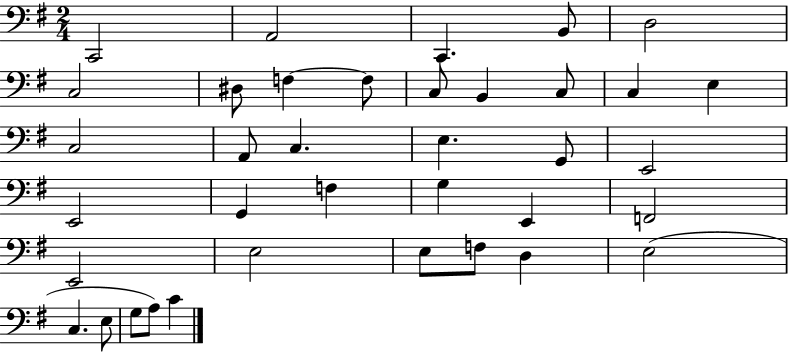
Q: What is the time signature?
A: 2/4